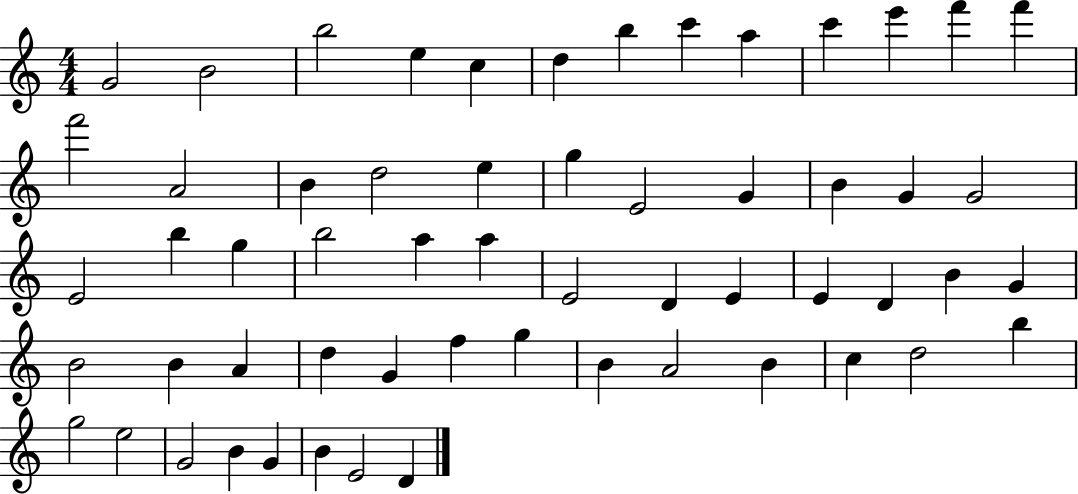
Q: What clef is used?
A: treble